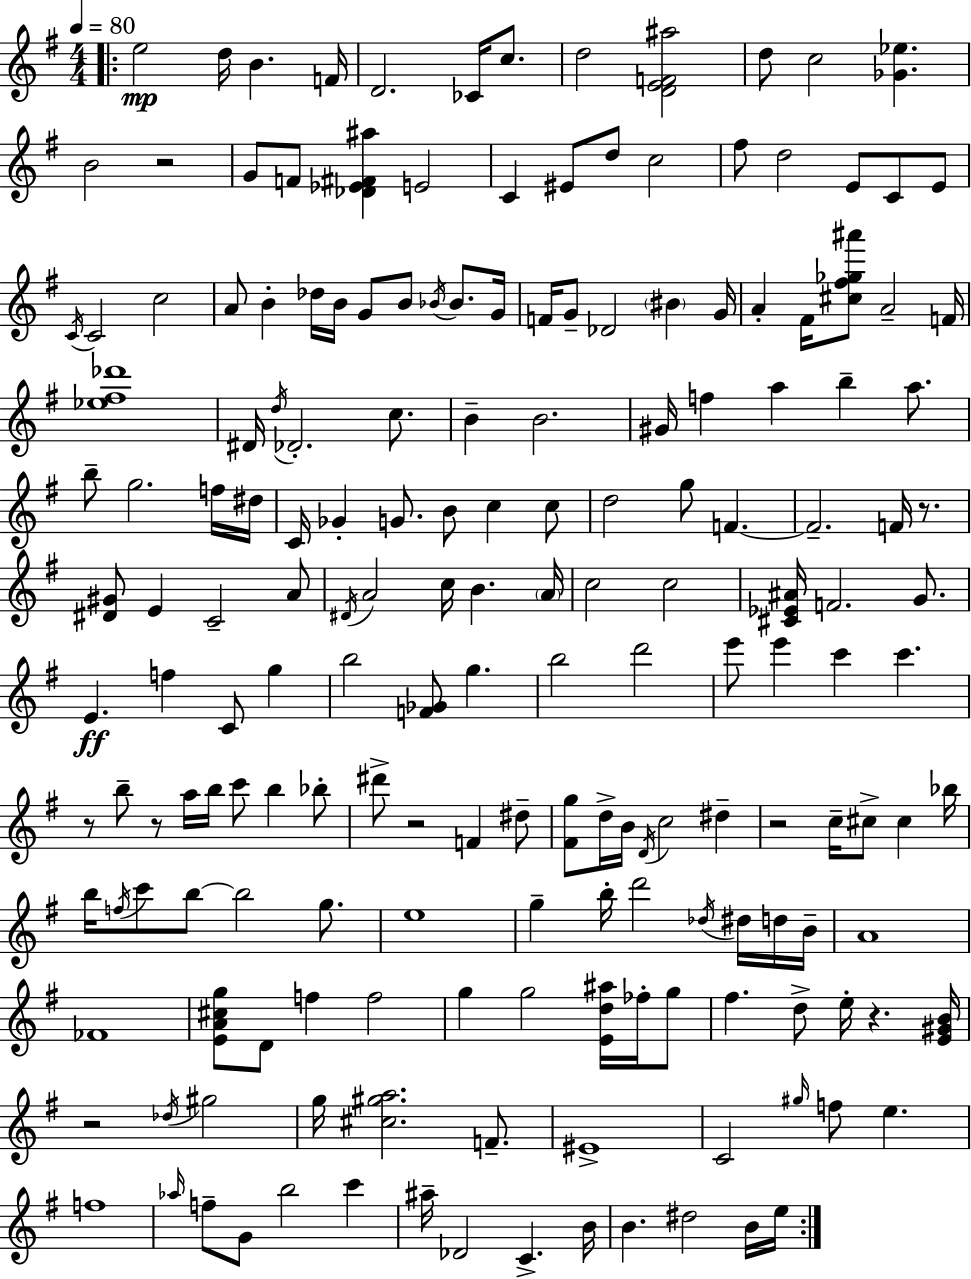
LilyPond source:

{
  \clef treble
  \numericTimeSignature
  \time 4/4
  \key e \minor
  \tempo 4 = 80
  \repeat volta 2 { \bar ".|:" e''2\mp d''16 b'4. f'16 | d'2. ces'16 c''8. | d''2 <d' e' f' ais''>2 | d''8 c''2 <ges' ees''>4. | \break b'2 r2 | g'8 f'8 <des' ees' fis' ais''>4 e'2 | c'4 eis'8 d''8 c''2 | fis''8 d''2 e'8 c'8 e'8 | \break \acciaccatura { c'16 } c'2 c''2 | a'8 b'4-. des''16 b'16 g'8 b'8 \acciaccatura { bes'16 } bes'8. g'16 | f'16 g'8-- des'2 \parenthesize bis'4 g'16 | a'4-. fis'16 <cis'' fis'' ges'' ais'''>8 a'2-- f'16 | \break <ees'' fis'' des'''>1 | dis'16 \acciaccatura { d''16 } des'2.-. c''8. | b'4-- b'2. | gis'16 f''4 a''4 b''4-- a''8. | \break b''8-- g''2. f''16 dis''16 | c'16 ges'4-. g'8. b'8 c''4 c''8 | d''2 g''8 f'4.~ | f'2.-- f'16 r8. | \break <dis' gis'>8 e'4 c'2-- a'8 | \acciaccatura { dis'16 } a'2 c''16 b'4. \parenthesize a'16 | c''2 c''2 | <cis' ees' ais'>16 f'2. g'8. | \break e'4.\ff f''4 c'8 g''4 | b''2 <f' ges'>8 g''4. | b''2 d'''2 | e'''8 e'''4 c'''4 c'''4. | \break r8 b''8-- r8 a''16 b''16 c'''8 b''4 bes''8-. | dis'''8-> r2 f'4 dis''8-- | <fis' g''>8 d''16-> b'16 \acciaccatura { d'16 } c''2 dis''4-- | r2 c''16-- cis''8-> cis''4 bes''16 | \break b''16 \acciaccatura { f''16 } c'''8 b''8~ b''2 g''8. | e''1 | g''4-- b''16-. d'''2 \acciaccatura { des''16 } dis''16 d''16 b'16-- | a'1 | \break fes'1 | <e' a' cis'' g''>8 d'8 f''4 f''2 | g''4 g''2 <e' d'' ais''>16 fes''16-. g''8 | fis''4. d''8-> e''16-. r4. <e' gis' b'>16 | \break r2 \acciaccatura { des''16 } gis''2 | g''16 <cis'' gis'' a''>2. f'8.-- | eis'1-> | c'2 \grace { gis''16 } f''8 e''4. | \break f''1 | \grace { aes''16 } f''8-- g'8 b''2 c'''4 | ais''16-- des'2 c'4.-> b'16 | b'4. dis''2 b'16 e''16 | \break }
}